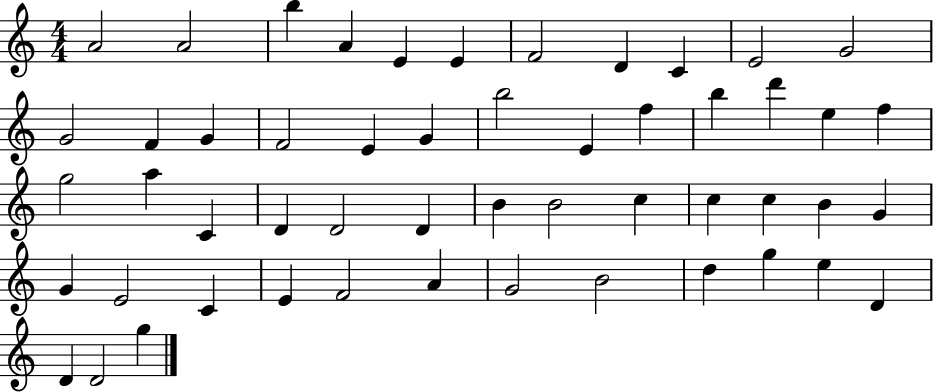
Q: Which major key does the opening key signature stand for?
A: C major